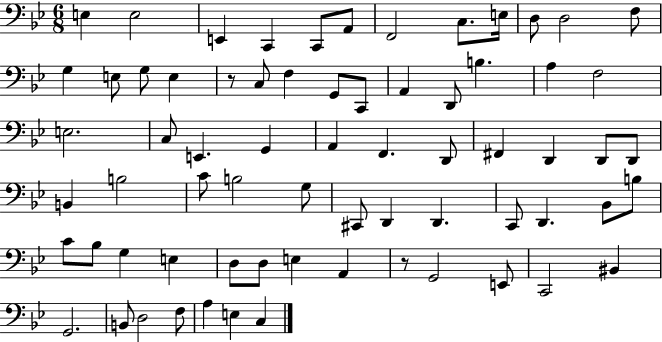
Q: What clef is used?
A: bass